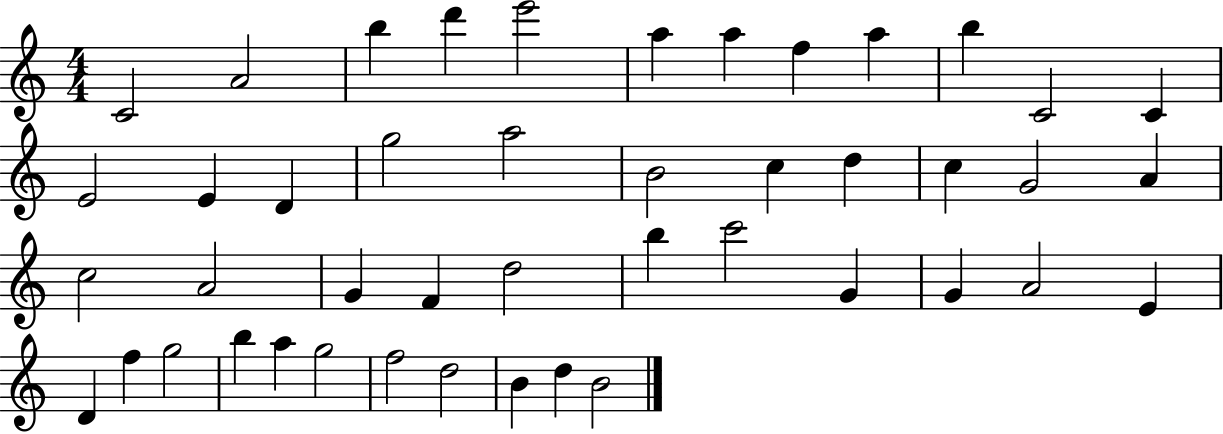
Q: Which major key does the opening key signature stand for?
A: C major